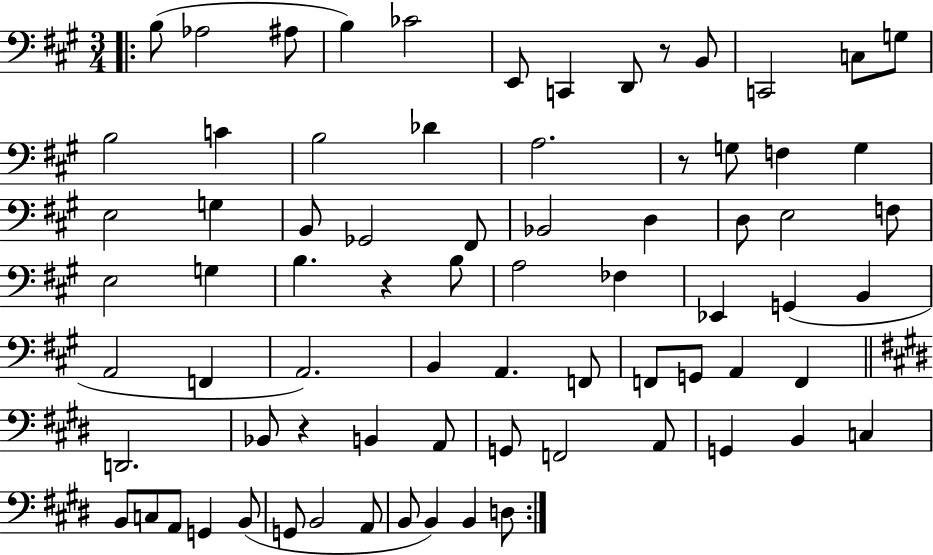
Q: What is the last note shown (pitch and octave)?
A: D3